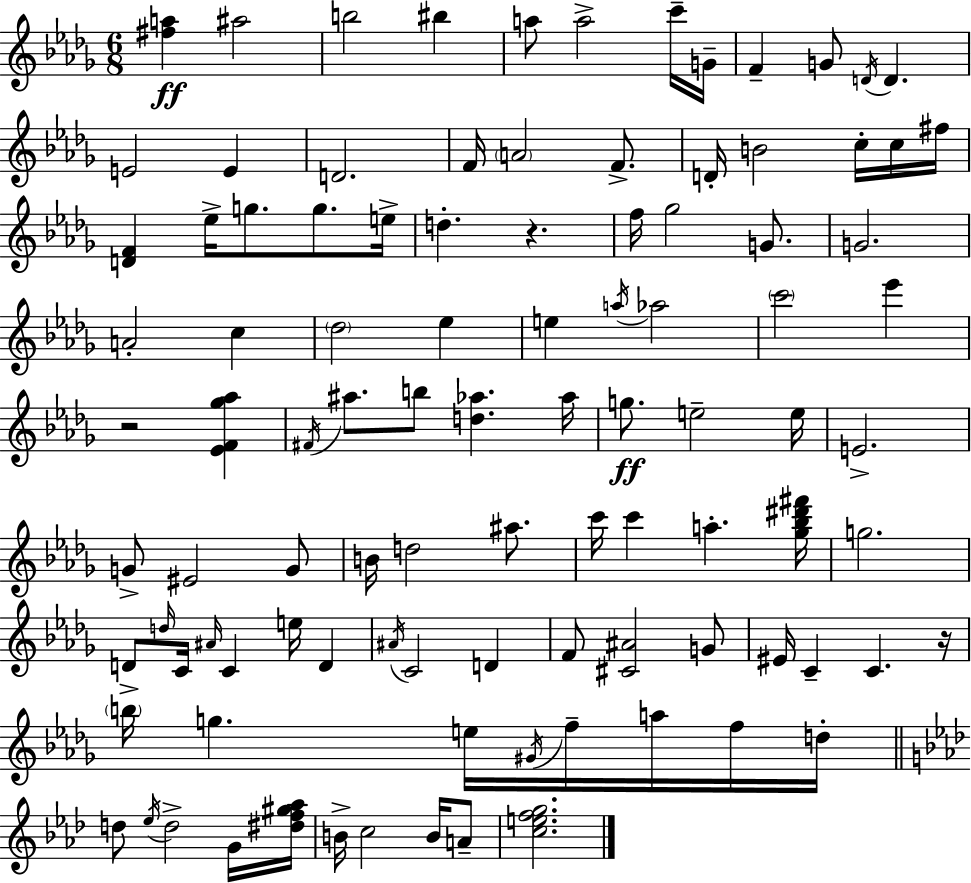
[F#5,A5]/q A#5/h B5/h B#5/q A5/e A5/h C6/s G4/s F4/q G4/e {D4/s} D4/q. E4/h E4/q D4/h. F4/s A4/h F4/e. D4/s B4/h C5/s C5/s F#5/s [D4,F4]/q Eb5/s G5/e. G5/e. E5/s D5/q. R/q. F5/s Gb5/h G4/e. G4/h. A4/h C5/q Db5/h Eb5/q E5/q {A5/s} Ab5/h C6/h Eb6/q R/h [Eb4,F4,Gb5,Ab5]/q {F#4/s} A#5/e. B5/e [D5,Ab5]/q. Ab5/s G5/e. E5/h E5/s E4/h. G4/e E#4/h G4/e B4/s D5/h A#5/e. C6/s C6/q A5/q. [Gb5,Bb5,D#6,F#6]/s G5/h. D4/e {D5/s} C4/s {A#4/s} C4/q E5/s D4/q {A#4/s} C4/h D4/q F4/e [C#4,A#4]/h G4/e E#4/s C4/q C4/q. R/s B5/s G5/q. E5/s {G#4/s} F5/s A5/s F5/s D5/s D5/e {Eb5/s} D5/h G4/s [D#5,F5,G#5,Ab5]/s B4/s C5/h B4/s A4/e [C5,E5,F5,G5]/h.